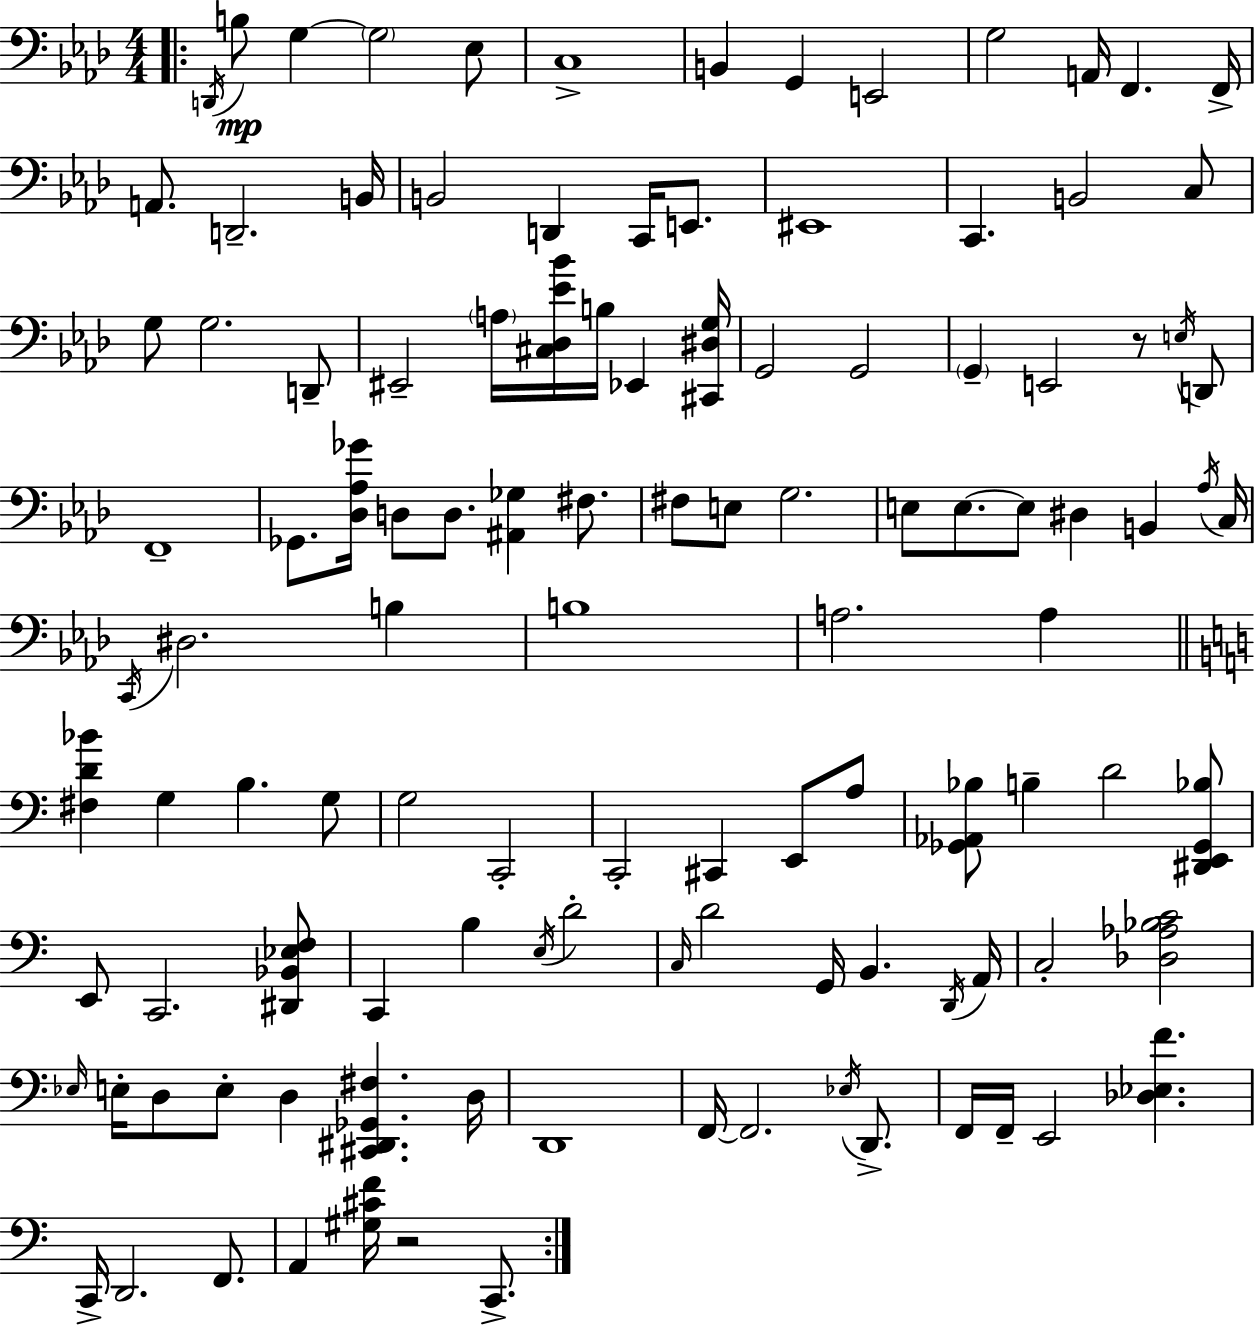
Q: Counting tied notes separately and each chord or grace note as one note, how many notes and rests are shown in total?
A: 115